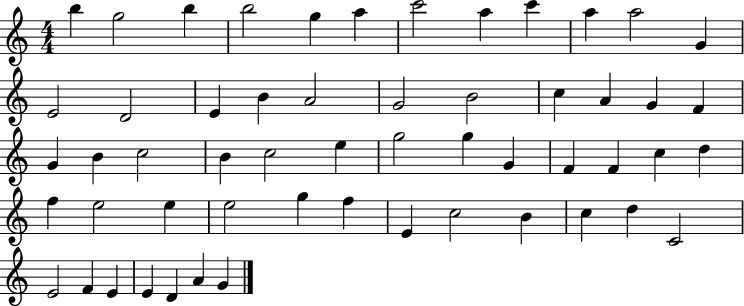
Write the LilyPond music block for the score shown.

{
  \clef treble
  \numericTimeSignature
  \time 4/4
  \key c \major
  b''4 g''2 b''4 | b''2 g''4 a''4 | c'''2 a''4 c'''4 | a''4 a''2 g'4 | \break e'2 d'2 | e'4 b'4 a'2 | g'2 b'2 | c''4 a'4 g'4 f'4 | \break g'4 b'4 c''2 | b'4 c''2 e''4 | g''2 g''4 g'4 | f'4 f'4 c''4 d''4 | \break f''4 e''2 e''4 | e''2 g''4 f''4 | e'4 c''2 b'4 | c''4 d''4 c'2 | \break e'2 f'4 e'4 | e'4 d'4 a'4 g'4 | \bar "|."
}